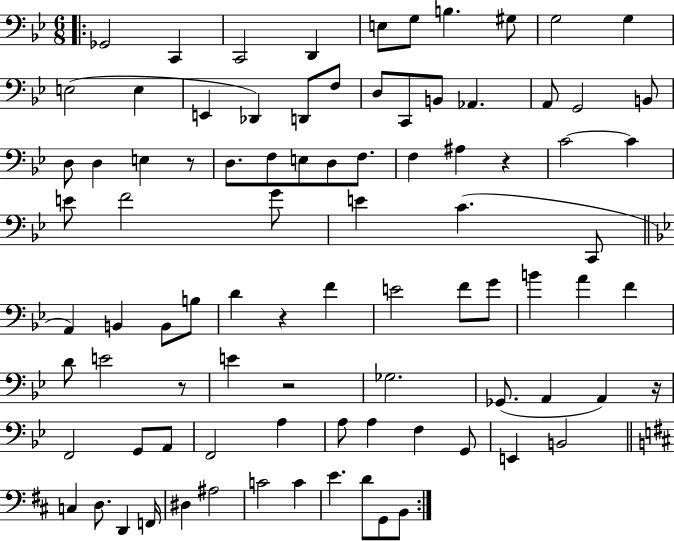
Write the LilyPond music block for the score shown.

{
  \clef bass
  \numericTimeSignature
  \time 6/8
  \key bes \major
  \repeat volta 2 { \bar ".|:" ges,2 c,4 | c,2 d,4 | e8 g8 b4. gis8 | g2 g4 | \break e2( e4 | e,4 des,4) d,8 f8 | d8 c,8 b,8 aes,4. | a,8 g,2 b,8 | \break d8 d4 e4 r8 | d8. f8 e8 d8 f8. | f4 ais4 r4 | c'2~ c'4 | \break e'8 f'2 g'8 | e'4 c'4.( c,8 | \bar "||" \break \key bes \major a,4) b,4 b,8 b8 | d'4 r4 f'4 | e'2 f'8 g'8 | b'4 a'4 f'4 | \break d'8 e'2 r8 | e'4 r2 | ges2. | ges,8.( a,4 a,4) r16 | \break f,2 g,8 a,8 | f,2 a4 | a8 a4 f4 g,8 | e,4 b,2 | \break \bar "||" \break \key b \minor c4 d8. d,4 f,16 | dis4 ais2 | c'2 c'4 | e'4. d'8 g,8 b,8 | \break }
}